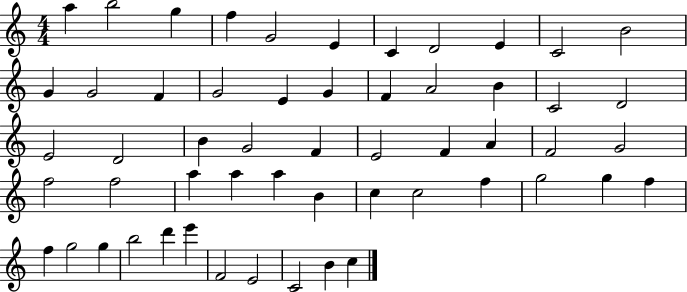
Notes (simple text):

A5/q B5/h G5/q F5/q G4/h E4/q C4/q D4/h E4/q C4/h B4/h G4/q G4/h F4/q G4/h E4/q G4/q F4/q A4/h B4/q C4/h D4/h E4/h D4/h B4/q G4/h F4/q E4/h F4/q A4/q F4/h G4/h F5/h F5/h A5/q A5/q A5/q B4/q C5/q C5/h F5/q G5/h G5/q F5/q F5/q G5/h G5/q B5/h D6/q E6/q F4/h E4/h C4/h B4/q C5/q